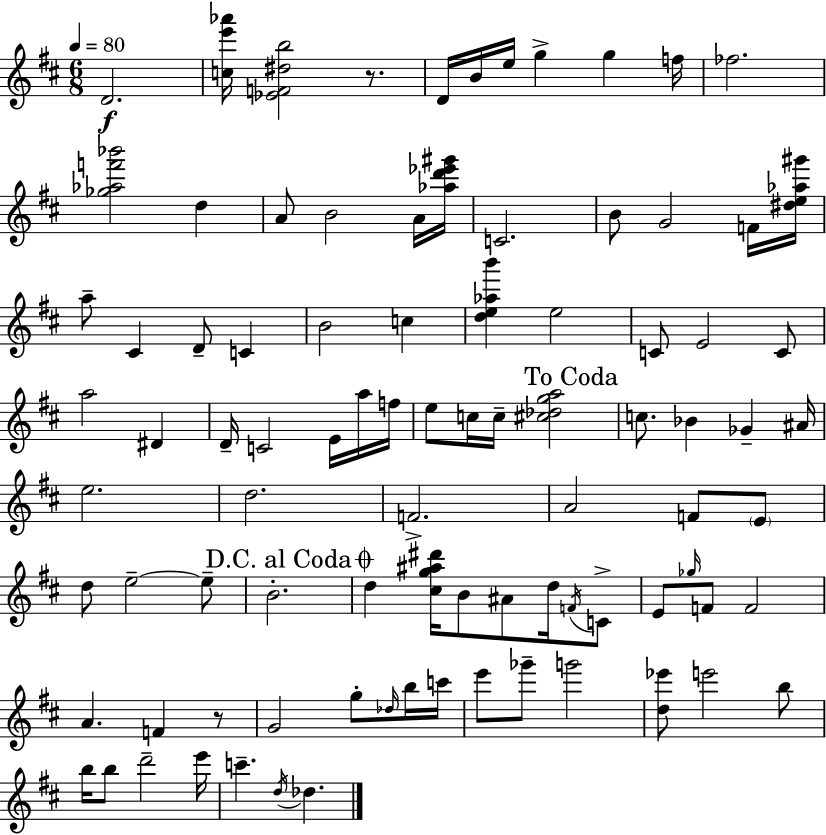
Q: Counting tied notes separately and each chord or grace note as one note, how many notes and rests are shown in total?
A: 90